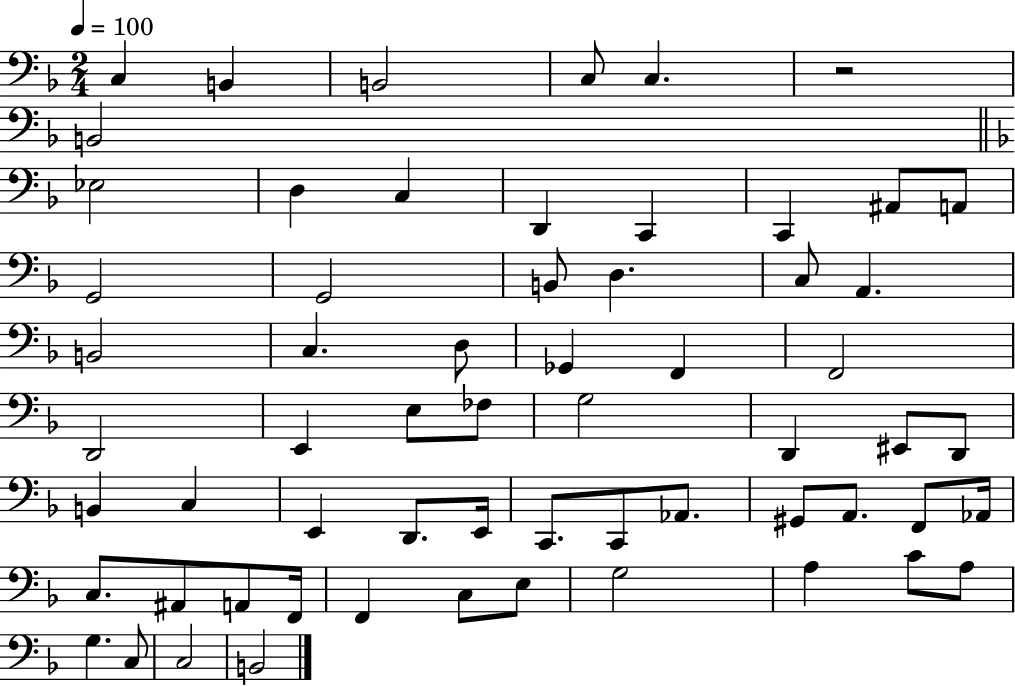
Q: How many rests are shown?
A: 1